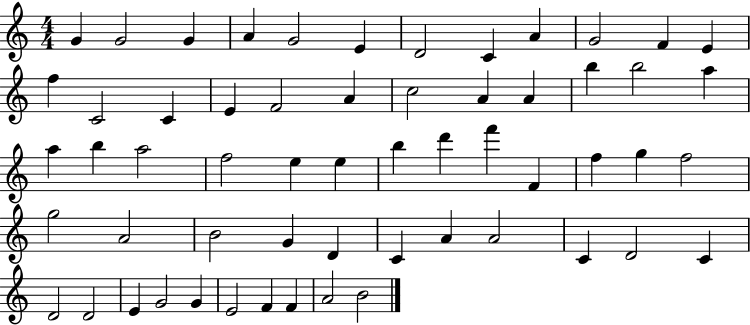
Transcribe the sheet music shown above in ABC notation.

X:1
T:
M:4/4
L:1/8
K:C
G2 G4 G2 | A2 G4 E2 | D4 C2 A2 | G4 F2 E2 |
f2 C4 C2 | E2 F4 A2 | c4 A2 A2 | b2 b4 a2 |
a2 b2 a4 | f4 e2 e2 | b2 d'2 f'2 F2 | f2 g2 f4 |
g4 A4 | B4 G2 D2 | C2 A2 A4 | C2 D4 C2 |
D4 D4 | E2 G4 G2 | E4 F2 F2 | A4 B4 |]